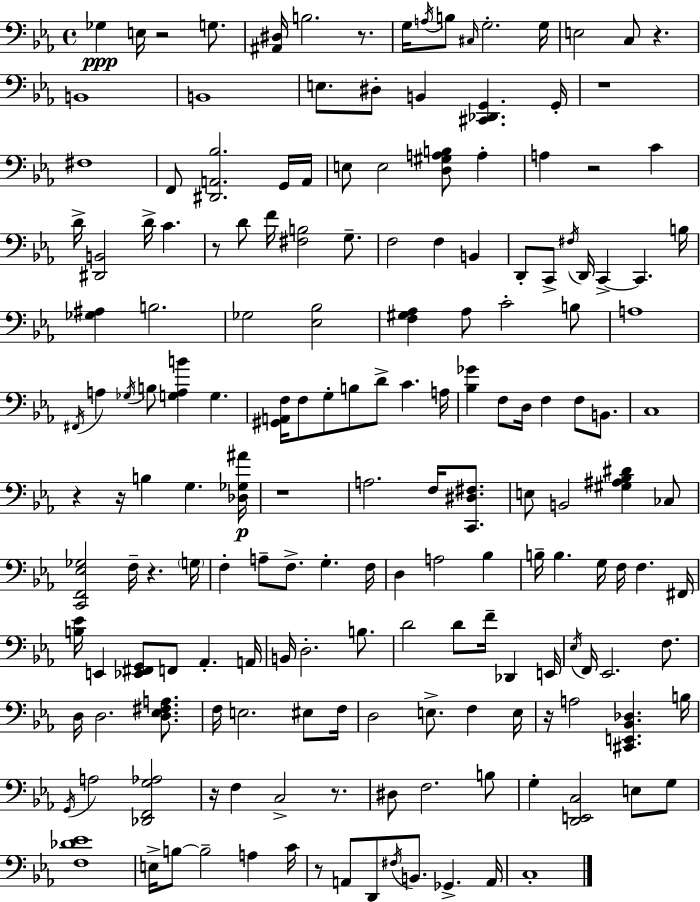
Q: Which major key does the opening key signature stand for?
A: Eb major